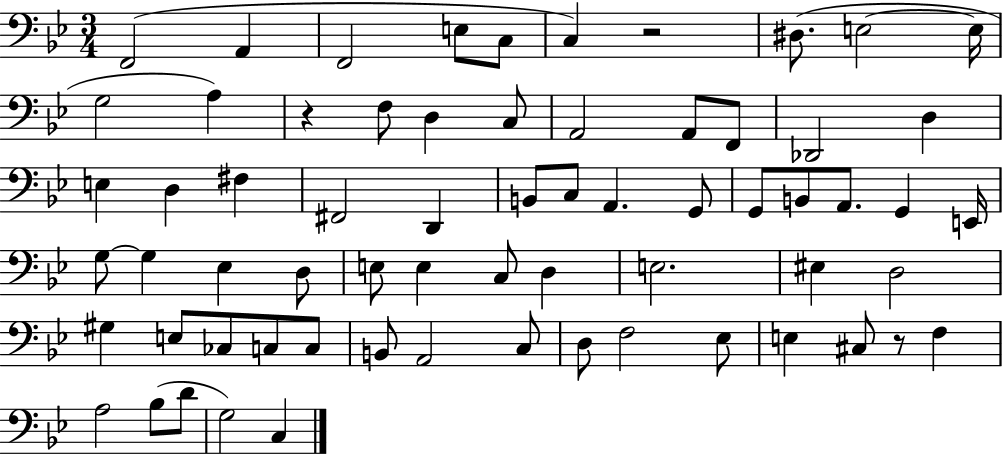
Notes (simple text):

F2/h A2/q F2/h E3/e C3/e C3/q R/h D#3/e. E3/h E3/s G3/h A3/q R/q F3/e D3/q C3/e A2/h A2/e F2/e Db2/h D3/q E3/q D3/q F#3/q F#2/h D2/q B2/e C3/e A2/q. G2/e G2/e B2/e A2/e. G2/q E2/s G3/e G3/q Eb3/q D3/e E3/e E3/q C3/e D3/q E3/h. E#3/q D3/h G#3/q E3/e Cb3/e C3/e C3/e B2/e A2/h C3/e D3/e F3/h Eb3/e E3/q C#3/e R/e F3/q A3/h Bb3/e D4/e G3/h C3/q